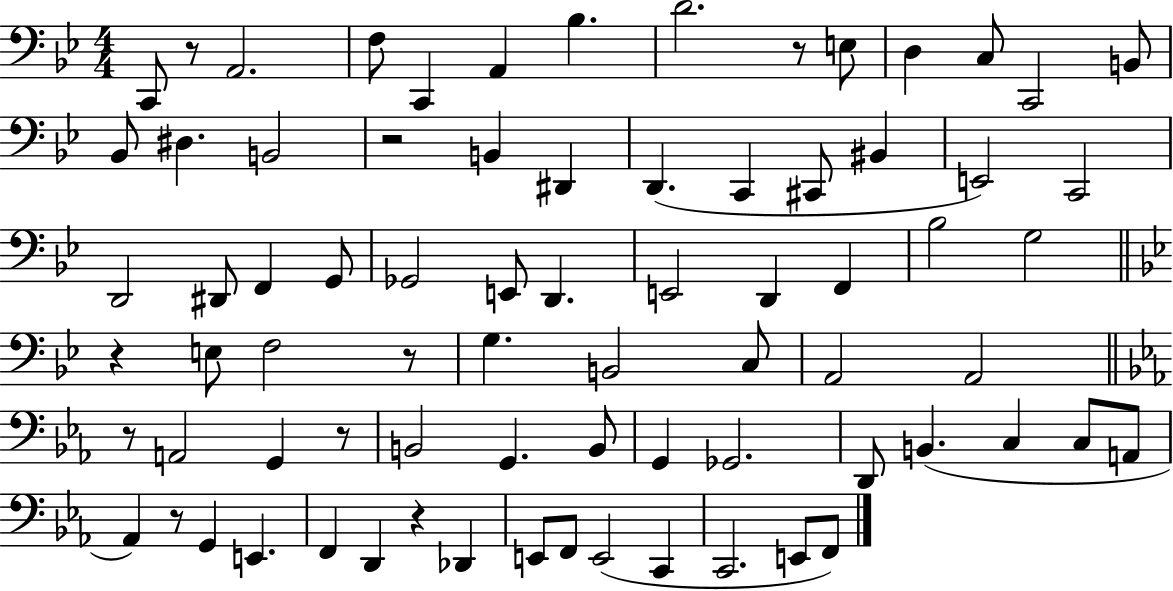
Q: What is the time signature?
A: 4/4